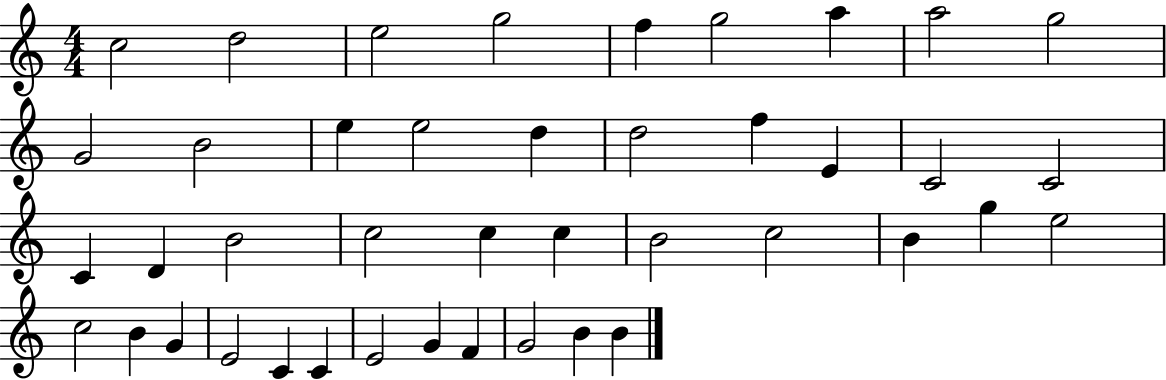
C5/h D5/h E5/h G5/h F5/q G5/h A5/q A5/h G5/h G4/h B4/h E5/q E5/h D5/q D5/h F5/q E4/q C4/h C4/h C4/q D4/q B4/h C5/h C5/q C5/q B4/h C5/h B4/q G5/q E5/h C5/h B4/q G4/q E4/h C4/q C4/q E4/h G4/q F4/q G4/h B4/q B4/q